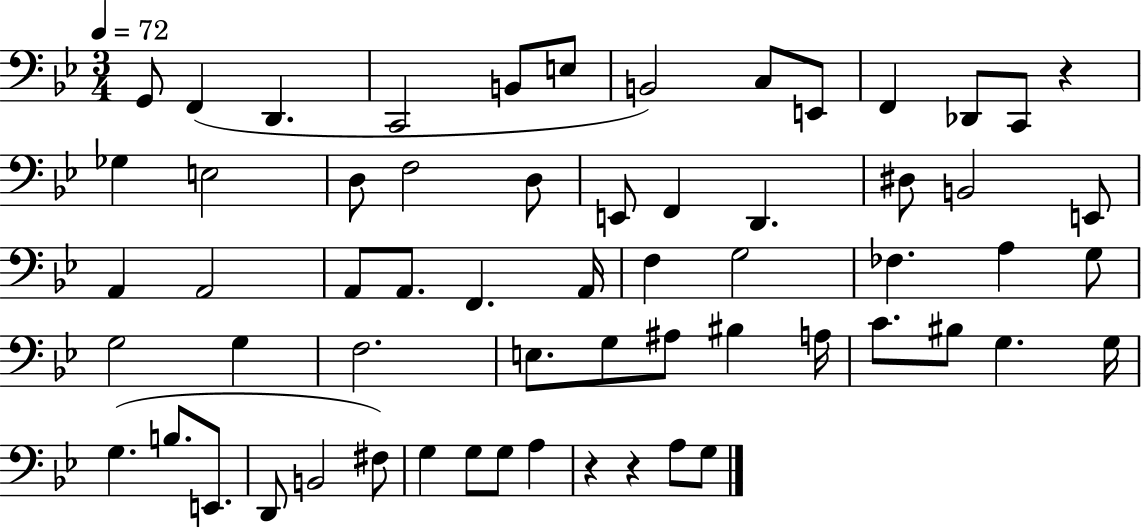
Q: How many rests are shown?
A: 3